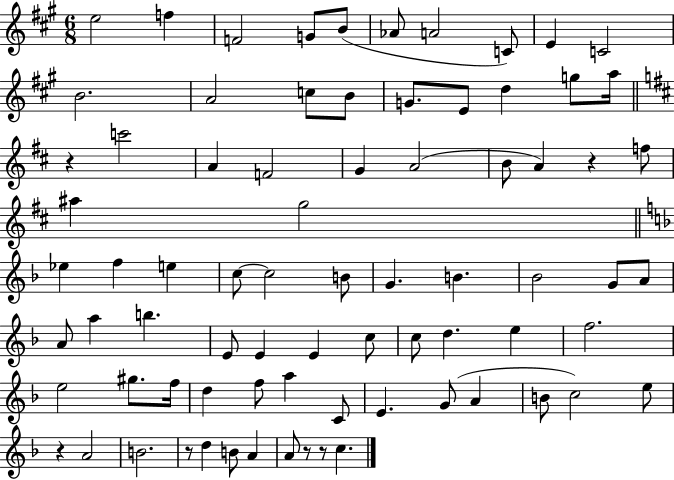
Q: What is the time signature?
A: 6/8